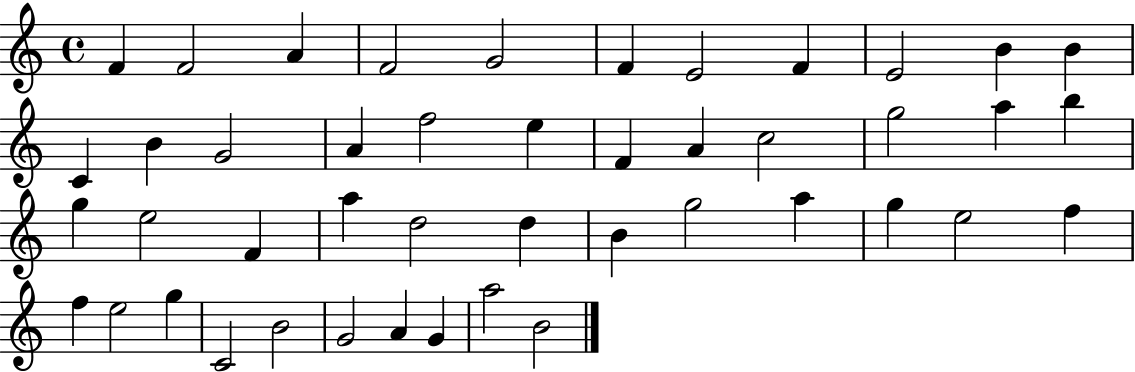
F4/q F4/h A4/q F4/h G4/h F4/q E4/h F4/q E4/h B4/q B4/q C4/q B4/q G4/h A4/q F5/h E5/q F4/q A4/q C5/h G5/h A5/q B5/q G5/q E5/h F4/q A5/q D5/h D5/q B4/q G5/h A5/q G5/q E5/h F5/q F5/q E5/h G5/q C4/h B4/h G4/h A4/q G4/q A5/h B4/h